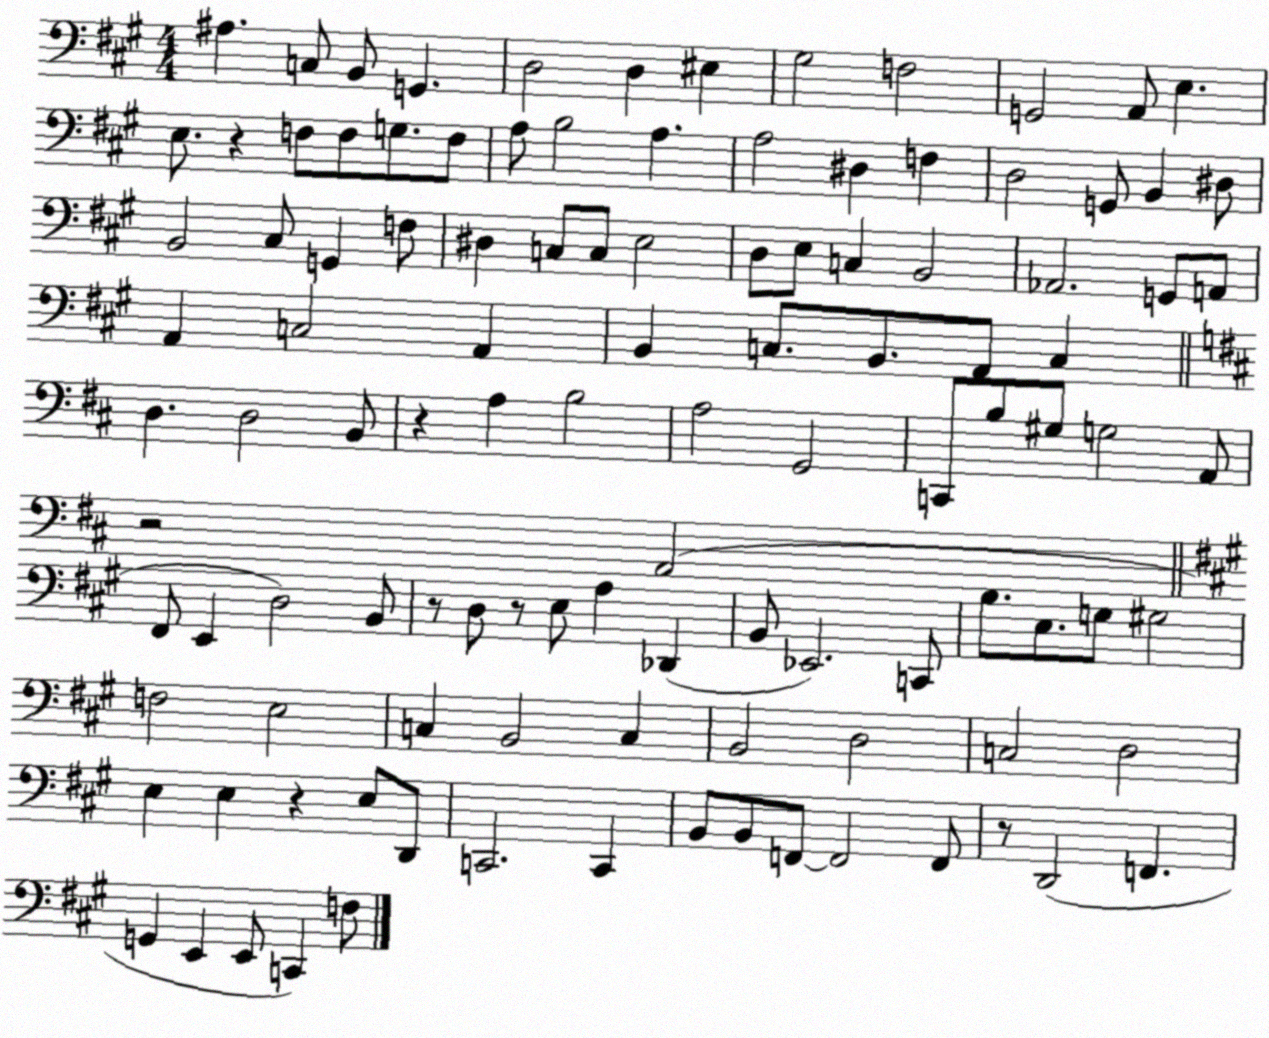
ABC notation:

X:1
T:
M:4/4
L:1/8
K:A clef=bass
^A,3 =C, B,, =G,,3 | D,4 D,2 ^E,2 | G,4 =F,4 | =G,,4 A,, E,3 |
E,3/2 z2 =F, =F, =G,3/2 =F, | A, B,4 A,3 | A,4 ^D,2 =F,2 | D,4 =G,, B,,2 ^D, |
B,,4 C, =G,,2 =F, | ^D,2 =C, =C, E,4 | D, E, =C,2 B,,4 | _A,,6 =G,, =A,, |
A,,2 =C,4 A,,2 | B,,2 =C,3/2 B,,3/2 A,, =C,2 ||
K:D clef=bass
D,3 D,4 B,, | z2 A,2 B,4 | A,4 G,,4 | =C,, B, ^G, =G,4 A,, |
z4 (A,,4 ||
K:A clef=bass
F,, E,,2 D,4) B,, | z D, z E, A,2 (_D,,2 | B,, _E,,6) =C,, | B,3/2 E,3/2 =G, ^G,4 |
=F,4 E,4 | =C,2 B,,4 =C,2 | B,,4 D,4 | =C,4 D,4 |
E,2 E,2 z2 E, D,, | =C,,6 =C,,2 | B,, B,, =F,,- =F,,4 =F,, | z (D,,4 =F,,3 |
=G,,2 E,,2 E,, =C,,2) =F, |]